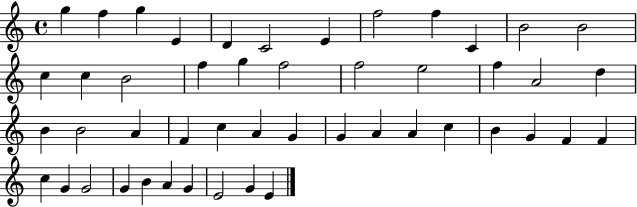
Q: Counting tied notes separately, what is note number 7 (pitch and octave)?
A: E4